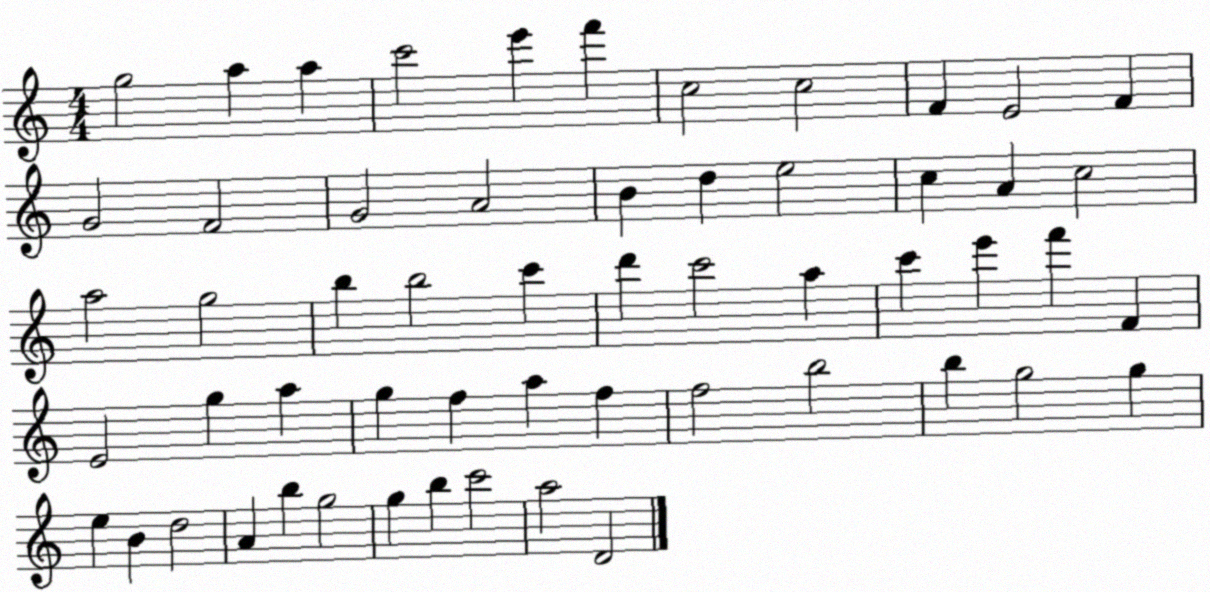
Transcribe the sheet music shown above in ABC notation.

X:1
T:
M:4/4
L:1/8
K:C
g4 a2 a2 | c'4 e'2 f'2 | c4 c4 | F2 E4 F2 |
G4 F4 | G4 A4 | B2 d2 e4 | c2 A2 c4 |
a4 g4 | b2 b4 c'2 | d'2 c'4 a2 | c'2 e'2 f'2 F2 |
E4 g2 a2 | g2 f2 a2 f2 | f4 b4 | b2 g4 g2 |
e2 B2 d4 | A2 b2 g4 | g2 b2 c'4 | a4 D4 |]